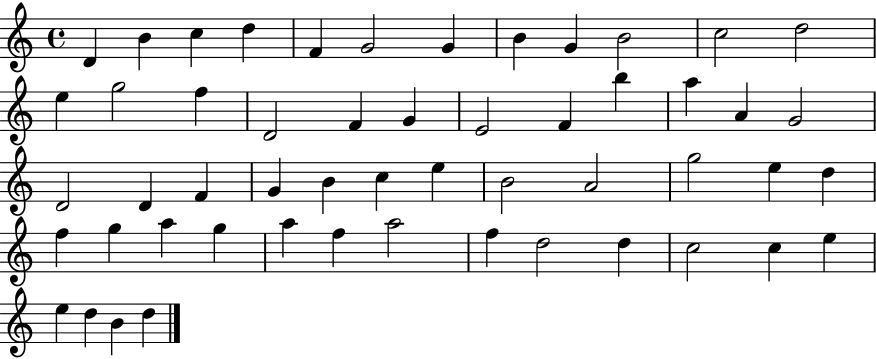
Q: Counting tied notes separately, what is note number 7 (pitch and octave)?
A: G4